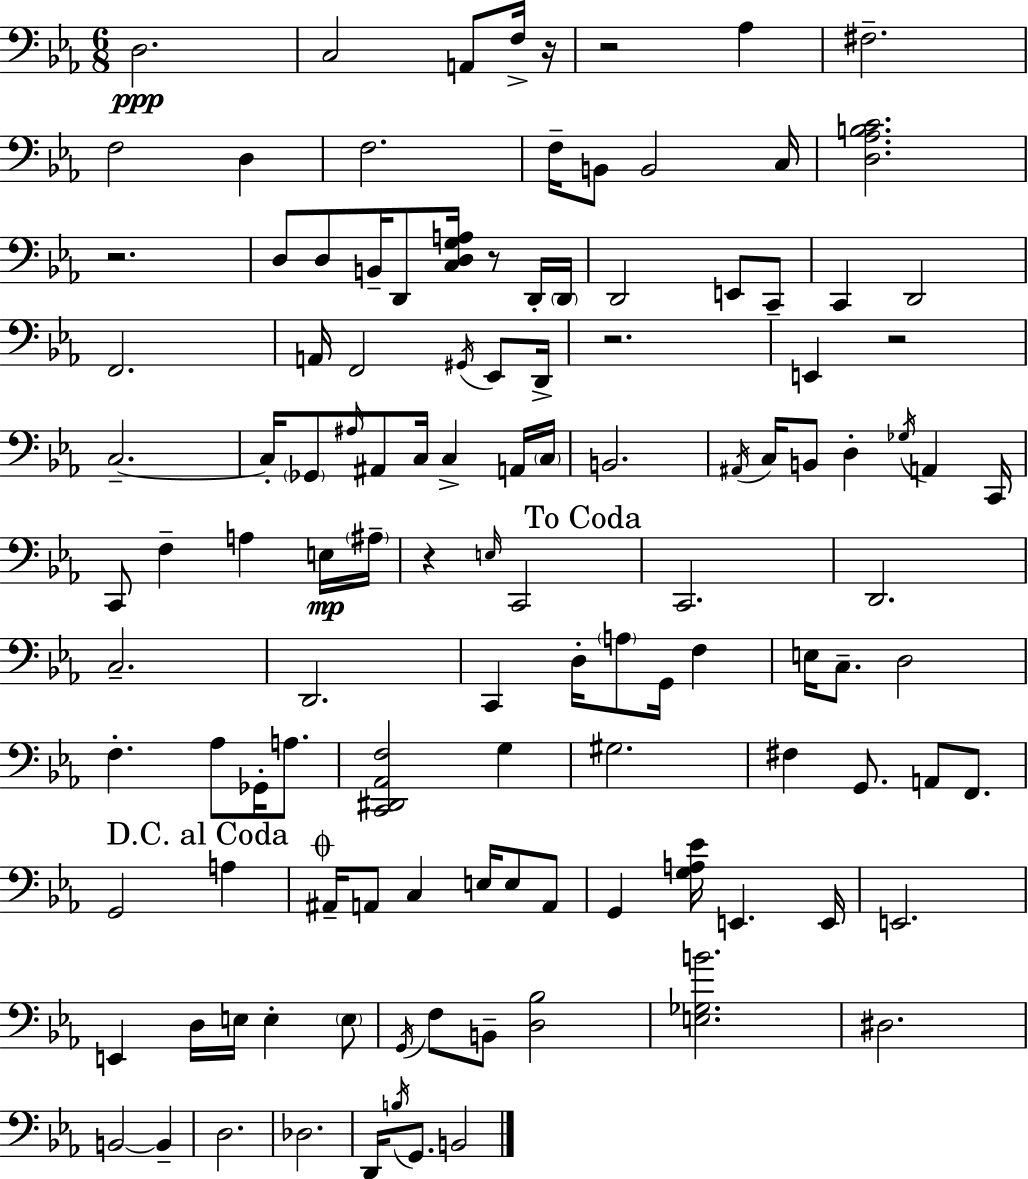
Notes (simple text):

D3/h. C3/h A2/e F3/s R/s R/h Ab3/q F#3/h. F3/h D3/q F3/h. F3/s B2/e B2/h C3/s [D3,Ab3,B3,C4]/h. R/h. D3/e D3/e B2/s D2/e [C3,D3,G3,A3]/s R/e D2/s D2/s D2/h E2/e C2/e C2/q D2/h F2/h. A2/s F2/h {G#2/s} Eb2/e D2/s R/h. E2/q R/h C3/h. C3/s Gb2/e {A#3/s} A#2/e C3/s C3/q A2/s C3/s B2/h. {A#2/s} C3/s B2/e D3/q {Gb3/s} A2/q C2/s C2/e F3/q A3/q E3/s A#3/s R/q {E3/s} C2/h C2/h. D2/h. C3/h. D2/h. C2/q D3/s A3/e G2/s F3/q E3/s C3/e. D3/h F3/q. Ab3/e Gb2/s A3/e. [C2,D#2,Ab2,F3]/h G3/q G#3/h. F#3/q G2/e. A2/e F2/e. G2/h A3/q A#2/s A2/e C3/q E3/s E3/e A2/e G2/q [G3,A3,Eb4]/s E2/q. E2/s E2/h. E2/q D3/s E3/s E3/q E3/e {G2/s} F3/e B2/e [D3,Bb3]/h [E3,Gb3,B4]/h. D#3/h. B2/h B2/q D3/h. Db3/h. D2/s {B3/s} G2/e. B2/h